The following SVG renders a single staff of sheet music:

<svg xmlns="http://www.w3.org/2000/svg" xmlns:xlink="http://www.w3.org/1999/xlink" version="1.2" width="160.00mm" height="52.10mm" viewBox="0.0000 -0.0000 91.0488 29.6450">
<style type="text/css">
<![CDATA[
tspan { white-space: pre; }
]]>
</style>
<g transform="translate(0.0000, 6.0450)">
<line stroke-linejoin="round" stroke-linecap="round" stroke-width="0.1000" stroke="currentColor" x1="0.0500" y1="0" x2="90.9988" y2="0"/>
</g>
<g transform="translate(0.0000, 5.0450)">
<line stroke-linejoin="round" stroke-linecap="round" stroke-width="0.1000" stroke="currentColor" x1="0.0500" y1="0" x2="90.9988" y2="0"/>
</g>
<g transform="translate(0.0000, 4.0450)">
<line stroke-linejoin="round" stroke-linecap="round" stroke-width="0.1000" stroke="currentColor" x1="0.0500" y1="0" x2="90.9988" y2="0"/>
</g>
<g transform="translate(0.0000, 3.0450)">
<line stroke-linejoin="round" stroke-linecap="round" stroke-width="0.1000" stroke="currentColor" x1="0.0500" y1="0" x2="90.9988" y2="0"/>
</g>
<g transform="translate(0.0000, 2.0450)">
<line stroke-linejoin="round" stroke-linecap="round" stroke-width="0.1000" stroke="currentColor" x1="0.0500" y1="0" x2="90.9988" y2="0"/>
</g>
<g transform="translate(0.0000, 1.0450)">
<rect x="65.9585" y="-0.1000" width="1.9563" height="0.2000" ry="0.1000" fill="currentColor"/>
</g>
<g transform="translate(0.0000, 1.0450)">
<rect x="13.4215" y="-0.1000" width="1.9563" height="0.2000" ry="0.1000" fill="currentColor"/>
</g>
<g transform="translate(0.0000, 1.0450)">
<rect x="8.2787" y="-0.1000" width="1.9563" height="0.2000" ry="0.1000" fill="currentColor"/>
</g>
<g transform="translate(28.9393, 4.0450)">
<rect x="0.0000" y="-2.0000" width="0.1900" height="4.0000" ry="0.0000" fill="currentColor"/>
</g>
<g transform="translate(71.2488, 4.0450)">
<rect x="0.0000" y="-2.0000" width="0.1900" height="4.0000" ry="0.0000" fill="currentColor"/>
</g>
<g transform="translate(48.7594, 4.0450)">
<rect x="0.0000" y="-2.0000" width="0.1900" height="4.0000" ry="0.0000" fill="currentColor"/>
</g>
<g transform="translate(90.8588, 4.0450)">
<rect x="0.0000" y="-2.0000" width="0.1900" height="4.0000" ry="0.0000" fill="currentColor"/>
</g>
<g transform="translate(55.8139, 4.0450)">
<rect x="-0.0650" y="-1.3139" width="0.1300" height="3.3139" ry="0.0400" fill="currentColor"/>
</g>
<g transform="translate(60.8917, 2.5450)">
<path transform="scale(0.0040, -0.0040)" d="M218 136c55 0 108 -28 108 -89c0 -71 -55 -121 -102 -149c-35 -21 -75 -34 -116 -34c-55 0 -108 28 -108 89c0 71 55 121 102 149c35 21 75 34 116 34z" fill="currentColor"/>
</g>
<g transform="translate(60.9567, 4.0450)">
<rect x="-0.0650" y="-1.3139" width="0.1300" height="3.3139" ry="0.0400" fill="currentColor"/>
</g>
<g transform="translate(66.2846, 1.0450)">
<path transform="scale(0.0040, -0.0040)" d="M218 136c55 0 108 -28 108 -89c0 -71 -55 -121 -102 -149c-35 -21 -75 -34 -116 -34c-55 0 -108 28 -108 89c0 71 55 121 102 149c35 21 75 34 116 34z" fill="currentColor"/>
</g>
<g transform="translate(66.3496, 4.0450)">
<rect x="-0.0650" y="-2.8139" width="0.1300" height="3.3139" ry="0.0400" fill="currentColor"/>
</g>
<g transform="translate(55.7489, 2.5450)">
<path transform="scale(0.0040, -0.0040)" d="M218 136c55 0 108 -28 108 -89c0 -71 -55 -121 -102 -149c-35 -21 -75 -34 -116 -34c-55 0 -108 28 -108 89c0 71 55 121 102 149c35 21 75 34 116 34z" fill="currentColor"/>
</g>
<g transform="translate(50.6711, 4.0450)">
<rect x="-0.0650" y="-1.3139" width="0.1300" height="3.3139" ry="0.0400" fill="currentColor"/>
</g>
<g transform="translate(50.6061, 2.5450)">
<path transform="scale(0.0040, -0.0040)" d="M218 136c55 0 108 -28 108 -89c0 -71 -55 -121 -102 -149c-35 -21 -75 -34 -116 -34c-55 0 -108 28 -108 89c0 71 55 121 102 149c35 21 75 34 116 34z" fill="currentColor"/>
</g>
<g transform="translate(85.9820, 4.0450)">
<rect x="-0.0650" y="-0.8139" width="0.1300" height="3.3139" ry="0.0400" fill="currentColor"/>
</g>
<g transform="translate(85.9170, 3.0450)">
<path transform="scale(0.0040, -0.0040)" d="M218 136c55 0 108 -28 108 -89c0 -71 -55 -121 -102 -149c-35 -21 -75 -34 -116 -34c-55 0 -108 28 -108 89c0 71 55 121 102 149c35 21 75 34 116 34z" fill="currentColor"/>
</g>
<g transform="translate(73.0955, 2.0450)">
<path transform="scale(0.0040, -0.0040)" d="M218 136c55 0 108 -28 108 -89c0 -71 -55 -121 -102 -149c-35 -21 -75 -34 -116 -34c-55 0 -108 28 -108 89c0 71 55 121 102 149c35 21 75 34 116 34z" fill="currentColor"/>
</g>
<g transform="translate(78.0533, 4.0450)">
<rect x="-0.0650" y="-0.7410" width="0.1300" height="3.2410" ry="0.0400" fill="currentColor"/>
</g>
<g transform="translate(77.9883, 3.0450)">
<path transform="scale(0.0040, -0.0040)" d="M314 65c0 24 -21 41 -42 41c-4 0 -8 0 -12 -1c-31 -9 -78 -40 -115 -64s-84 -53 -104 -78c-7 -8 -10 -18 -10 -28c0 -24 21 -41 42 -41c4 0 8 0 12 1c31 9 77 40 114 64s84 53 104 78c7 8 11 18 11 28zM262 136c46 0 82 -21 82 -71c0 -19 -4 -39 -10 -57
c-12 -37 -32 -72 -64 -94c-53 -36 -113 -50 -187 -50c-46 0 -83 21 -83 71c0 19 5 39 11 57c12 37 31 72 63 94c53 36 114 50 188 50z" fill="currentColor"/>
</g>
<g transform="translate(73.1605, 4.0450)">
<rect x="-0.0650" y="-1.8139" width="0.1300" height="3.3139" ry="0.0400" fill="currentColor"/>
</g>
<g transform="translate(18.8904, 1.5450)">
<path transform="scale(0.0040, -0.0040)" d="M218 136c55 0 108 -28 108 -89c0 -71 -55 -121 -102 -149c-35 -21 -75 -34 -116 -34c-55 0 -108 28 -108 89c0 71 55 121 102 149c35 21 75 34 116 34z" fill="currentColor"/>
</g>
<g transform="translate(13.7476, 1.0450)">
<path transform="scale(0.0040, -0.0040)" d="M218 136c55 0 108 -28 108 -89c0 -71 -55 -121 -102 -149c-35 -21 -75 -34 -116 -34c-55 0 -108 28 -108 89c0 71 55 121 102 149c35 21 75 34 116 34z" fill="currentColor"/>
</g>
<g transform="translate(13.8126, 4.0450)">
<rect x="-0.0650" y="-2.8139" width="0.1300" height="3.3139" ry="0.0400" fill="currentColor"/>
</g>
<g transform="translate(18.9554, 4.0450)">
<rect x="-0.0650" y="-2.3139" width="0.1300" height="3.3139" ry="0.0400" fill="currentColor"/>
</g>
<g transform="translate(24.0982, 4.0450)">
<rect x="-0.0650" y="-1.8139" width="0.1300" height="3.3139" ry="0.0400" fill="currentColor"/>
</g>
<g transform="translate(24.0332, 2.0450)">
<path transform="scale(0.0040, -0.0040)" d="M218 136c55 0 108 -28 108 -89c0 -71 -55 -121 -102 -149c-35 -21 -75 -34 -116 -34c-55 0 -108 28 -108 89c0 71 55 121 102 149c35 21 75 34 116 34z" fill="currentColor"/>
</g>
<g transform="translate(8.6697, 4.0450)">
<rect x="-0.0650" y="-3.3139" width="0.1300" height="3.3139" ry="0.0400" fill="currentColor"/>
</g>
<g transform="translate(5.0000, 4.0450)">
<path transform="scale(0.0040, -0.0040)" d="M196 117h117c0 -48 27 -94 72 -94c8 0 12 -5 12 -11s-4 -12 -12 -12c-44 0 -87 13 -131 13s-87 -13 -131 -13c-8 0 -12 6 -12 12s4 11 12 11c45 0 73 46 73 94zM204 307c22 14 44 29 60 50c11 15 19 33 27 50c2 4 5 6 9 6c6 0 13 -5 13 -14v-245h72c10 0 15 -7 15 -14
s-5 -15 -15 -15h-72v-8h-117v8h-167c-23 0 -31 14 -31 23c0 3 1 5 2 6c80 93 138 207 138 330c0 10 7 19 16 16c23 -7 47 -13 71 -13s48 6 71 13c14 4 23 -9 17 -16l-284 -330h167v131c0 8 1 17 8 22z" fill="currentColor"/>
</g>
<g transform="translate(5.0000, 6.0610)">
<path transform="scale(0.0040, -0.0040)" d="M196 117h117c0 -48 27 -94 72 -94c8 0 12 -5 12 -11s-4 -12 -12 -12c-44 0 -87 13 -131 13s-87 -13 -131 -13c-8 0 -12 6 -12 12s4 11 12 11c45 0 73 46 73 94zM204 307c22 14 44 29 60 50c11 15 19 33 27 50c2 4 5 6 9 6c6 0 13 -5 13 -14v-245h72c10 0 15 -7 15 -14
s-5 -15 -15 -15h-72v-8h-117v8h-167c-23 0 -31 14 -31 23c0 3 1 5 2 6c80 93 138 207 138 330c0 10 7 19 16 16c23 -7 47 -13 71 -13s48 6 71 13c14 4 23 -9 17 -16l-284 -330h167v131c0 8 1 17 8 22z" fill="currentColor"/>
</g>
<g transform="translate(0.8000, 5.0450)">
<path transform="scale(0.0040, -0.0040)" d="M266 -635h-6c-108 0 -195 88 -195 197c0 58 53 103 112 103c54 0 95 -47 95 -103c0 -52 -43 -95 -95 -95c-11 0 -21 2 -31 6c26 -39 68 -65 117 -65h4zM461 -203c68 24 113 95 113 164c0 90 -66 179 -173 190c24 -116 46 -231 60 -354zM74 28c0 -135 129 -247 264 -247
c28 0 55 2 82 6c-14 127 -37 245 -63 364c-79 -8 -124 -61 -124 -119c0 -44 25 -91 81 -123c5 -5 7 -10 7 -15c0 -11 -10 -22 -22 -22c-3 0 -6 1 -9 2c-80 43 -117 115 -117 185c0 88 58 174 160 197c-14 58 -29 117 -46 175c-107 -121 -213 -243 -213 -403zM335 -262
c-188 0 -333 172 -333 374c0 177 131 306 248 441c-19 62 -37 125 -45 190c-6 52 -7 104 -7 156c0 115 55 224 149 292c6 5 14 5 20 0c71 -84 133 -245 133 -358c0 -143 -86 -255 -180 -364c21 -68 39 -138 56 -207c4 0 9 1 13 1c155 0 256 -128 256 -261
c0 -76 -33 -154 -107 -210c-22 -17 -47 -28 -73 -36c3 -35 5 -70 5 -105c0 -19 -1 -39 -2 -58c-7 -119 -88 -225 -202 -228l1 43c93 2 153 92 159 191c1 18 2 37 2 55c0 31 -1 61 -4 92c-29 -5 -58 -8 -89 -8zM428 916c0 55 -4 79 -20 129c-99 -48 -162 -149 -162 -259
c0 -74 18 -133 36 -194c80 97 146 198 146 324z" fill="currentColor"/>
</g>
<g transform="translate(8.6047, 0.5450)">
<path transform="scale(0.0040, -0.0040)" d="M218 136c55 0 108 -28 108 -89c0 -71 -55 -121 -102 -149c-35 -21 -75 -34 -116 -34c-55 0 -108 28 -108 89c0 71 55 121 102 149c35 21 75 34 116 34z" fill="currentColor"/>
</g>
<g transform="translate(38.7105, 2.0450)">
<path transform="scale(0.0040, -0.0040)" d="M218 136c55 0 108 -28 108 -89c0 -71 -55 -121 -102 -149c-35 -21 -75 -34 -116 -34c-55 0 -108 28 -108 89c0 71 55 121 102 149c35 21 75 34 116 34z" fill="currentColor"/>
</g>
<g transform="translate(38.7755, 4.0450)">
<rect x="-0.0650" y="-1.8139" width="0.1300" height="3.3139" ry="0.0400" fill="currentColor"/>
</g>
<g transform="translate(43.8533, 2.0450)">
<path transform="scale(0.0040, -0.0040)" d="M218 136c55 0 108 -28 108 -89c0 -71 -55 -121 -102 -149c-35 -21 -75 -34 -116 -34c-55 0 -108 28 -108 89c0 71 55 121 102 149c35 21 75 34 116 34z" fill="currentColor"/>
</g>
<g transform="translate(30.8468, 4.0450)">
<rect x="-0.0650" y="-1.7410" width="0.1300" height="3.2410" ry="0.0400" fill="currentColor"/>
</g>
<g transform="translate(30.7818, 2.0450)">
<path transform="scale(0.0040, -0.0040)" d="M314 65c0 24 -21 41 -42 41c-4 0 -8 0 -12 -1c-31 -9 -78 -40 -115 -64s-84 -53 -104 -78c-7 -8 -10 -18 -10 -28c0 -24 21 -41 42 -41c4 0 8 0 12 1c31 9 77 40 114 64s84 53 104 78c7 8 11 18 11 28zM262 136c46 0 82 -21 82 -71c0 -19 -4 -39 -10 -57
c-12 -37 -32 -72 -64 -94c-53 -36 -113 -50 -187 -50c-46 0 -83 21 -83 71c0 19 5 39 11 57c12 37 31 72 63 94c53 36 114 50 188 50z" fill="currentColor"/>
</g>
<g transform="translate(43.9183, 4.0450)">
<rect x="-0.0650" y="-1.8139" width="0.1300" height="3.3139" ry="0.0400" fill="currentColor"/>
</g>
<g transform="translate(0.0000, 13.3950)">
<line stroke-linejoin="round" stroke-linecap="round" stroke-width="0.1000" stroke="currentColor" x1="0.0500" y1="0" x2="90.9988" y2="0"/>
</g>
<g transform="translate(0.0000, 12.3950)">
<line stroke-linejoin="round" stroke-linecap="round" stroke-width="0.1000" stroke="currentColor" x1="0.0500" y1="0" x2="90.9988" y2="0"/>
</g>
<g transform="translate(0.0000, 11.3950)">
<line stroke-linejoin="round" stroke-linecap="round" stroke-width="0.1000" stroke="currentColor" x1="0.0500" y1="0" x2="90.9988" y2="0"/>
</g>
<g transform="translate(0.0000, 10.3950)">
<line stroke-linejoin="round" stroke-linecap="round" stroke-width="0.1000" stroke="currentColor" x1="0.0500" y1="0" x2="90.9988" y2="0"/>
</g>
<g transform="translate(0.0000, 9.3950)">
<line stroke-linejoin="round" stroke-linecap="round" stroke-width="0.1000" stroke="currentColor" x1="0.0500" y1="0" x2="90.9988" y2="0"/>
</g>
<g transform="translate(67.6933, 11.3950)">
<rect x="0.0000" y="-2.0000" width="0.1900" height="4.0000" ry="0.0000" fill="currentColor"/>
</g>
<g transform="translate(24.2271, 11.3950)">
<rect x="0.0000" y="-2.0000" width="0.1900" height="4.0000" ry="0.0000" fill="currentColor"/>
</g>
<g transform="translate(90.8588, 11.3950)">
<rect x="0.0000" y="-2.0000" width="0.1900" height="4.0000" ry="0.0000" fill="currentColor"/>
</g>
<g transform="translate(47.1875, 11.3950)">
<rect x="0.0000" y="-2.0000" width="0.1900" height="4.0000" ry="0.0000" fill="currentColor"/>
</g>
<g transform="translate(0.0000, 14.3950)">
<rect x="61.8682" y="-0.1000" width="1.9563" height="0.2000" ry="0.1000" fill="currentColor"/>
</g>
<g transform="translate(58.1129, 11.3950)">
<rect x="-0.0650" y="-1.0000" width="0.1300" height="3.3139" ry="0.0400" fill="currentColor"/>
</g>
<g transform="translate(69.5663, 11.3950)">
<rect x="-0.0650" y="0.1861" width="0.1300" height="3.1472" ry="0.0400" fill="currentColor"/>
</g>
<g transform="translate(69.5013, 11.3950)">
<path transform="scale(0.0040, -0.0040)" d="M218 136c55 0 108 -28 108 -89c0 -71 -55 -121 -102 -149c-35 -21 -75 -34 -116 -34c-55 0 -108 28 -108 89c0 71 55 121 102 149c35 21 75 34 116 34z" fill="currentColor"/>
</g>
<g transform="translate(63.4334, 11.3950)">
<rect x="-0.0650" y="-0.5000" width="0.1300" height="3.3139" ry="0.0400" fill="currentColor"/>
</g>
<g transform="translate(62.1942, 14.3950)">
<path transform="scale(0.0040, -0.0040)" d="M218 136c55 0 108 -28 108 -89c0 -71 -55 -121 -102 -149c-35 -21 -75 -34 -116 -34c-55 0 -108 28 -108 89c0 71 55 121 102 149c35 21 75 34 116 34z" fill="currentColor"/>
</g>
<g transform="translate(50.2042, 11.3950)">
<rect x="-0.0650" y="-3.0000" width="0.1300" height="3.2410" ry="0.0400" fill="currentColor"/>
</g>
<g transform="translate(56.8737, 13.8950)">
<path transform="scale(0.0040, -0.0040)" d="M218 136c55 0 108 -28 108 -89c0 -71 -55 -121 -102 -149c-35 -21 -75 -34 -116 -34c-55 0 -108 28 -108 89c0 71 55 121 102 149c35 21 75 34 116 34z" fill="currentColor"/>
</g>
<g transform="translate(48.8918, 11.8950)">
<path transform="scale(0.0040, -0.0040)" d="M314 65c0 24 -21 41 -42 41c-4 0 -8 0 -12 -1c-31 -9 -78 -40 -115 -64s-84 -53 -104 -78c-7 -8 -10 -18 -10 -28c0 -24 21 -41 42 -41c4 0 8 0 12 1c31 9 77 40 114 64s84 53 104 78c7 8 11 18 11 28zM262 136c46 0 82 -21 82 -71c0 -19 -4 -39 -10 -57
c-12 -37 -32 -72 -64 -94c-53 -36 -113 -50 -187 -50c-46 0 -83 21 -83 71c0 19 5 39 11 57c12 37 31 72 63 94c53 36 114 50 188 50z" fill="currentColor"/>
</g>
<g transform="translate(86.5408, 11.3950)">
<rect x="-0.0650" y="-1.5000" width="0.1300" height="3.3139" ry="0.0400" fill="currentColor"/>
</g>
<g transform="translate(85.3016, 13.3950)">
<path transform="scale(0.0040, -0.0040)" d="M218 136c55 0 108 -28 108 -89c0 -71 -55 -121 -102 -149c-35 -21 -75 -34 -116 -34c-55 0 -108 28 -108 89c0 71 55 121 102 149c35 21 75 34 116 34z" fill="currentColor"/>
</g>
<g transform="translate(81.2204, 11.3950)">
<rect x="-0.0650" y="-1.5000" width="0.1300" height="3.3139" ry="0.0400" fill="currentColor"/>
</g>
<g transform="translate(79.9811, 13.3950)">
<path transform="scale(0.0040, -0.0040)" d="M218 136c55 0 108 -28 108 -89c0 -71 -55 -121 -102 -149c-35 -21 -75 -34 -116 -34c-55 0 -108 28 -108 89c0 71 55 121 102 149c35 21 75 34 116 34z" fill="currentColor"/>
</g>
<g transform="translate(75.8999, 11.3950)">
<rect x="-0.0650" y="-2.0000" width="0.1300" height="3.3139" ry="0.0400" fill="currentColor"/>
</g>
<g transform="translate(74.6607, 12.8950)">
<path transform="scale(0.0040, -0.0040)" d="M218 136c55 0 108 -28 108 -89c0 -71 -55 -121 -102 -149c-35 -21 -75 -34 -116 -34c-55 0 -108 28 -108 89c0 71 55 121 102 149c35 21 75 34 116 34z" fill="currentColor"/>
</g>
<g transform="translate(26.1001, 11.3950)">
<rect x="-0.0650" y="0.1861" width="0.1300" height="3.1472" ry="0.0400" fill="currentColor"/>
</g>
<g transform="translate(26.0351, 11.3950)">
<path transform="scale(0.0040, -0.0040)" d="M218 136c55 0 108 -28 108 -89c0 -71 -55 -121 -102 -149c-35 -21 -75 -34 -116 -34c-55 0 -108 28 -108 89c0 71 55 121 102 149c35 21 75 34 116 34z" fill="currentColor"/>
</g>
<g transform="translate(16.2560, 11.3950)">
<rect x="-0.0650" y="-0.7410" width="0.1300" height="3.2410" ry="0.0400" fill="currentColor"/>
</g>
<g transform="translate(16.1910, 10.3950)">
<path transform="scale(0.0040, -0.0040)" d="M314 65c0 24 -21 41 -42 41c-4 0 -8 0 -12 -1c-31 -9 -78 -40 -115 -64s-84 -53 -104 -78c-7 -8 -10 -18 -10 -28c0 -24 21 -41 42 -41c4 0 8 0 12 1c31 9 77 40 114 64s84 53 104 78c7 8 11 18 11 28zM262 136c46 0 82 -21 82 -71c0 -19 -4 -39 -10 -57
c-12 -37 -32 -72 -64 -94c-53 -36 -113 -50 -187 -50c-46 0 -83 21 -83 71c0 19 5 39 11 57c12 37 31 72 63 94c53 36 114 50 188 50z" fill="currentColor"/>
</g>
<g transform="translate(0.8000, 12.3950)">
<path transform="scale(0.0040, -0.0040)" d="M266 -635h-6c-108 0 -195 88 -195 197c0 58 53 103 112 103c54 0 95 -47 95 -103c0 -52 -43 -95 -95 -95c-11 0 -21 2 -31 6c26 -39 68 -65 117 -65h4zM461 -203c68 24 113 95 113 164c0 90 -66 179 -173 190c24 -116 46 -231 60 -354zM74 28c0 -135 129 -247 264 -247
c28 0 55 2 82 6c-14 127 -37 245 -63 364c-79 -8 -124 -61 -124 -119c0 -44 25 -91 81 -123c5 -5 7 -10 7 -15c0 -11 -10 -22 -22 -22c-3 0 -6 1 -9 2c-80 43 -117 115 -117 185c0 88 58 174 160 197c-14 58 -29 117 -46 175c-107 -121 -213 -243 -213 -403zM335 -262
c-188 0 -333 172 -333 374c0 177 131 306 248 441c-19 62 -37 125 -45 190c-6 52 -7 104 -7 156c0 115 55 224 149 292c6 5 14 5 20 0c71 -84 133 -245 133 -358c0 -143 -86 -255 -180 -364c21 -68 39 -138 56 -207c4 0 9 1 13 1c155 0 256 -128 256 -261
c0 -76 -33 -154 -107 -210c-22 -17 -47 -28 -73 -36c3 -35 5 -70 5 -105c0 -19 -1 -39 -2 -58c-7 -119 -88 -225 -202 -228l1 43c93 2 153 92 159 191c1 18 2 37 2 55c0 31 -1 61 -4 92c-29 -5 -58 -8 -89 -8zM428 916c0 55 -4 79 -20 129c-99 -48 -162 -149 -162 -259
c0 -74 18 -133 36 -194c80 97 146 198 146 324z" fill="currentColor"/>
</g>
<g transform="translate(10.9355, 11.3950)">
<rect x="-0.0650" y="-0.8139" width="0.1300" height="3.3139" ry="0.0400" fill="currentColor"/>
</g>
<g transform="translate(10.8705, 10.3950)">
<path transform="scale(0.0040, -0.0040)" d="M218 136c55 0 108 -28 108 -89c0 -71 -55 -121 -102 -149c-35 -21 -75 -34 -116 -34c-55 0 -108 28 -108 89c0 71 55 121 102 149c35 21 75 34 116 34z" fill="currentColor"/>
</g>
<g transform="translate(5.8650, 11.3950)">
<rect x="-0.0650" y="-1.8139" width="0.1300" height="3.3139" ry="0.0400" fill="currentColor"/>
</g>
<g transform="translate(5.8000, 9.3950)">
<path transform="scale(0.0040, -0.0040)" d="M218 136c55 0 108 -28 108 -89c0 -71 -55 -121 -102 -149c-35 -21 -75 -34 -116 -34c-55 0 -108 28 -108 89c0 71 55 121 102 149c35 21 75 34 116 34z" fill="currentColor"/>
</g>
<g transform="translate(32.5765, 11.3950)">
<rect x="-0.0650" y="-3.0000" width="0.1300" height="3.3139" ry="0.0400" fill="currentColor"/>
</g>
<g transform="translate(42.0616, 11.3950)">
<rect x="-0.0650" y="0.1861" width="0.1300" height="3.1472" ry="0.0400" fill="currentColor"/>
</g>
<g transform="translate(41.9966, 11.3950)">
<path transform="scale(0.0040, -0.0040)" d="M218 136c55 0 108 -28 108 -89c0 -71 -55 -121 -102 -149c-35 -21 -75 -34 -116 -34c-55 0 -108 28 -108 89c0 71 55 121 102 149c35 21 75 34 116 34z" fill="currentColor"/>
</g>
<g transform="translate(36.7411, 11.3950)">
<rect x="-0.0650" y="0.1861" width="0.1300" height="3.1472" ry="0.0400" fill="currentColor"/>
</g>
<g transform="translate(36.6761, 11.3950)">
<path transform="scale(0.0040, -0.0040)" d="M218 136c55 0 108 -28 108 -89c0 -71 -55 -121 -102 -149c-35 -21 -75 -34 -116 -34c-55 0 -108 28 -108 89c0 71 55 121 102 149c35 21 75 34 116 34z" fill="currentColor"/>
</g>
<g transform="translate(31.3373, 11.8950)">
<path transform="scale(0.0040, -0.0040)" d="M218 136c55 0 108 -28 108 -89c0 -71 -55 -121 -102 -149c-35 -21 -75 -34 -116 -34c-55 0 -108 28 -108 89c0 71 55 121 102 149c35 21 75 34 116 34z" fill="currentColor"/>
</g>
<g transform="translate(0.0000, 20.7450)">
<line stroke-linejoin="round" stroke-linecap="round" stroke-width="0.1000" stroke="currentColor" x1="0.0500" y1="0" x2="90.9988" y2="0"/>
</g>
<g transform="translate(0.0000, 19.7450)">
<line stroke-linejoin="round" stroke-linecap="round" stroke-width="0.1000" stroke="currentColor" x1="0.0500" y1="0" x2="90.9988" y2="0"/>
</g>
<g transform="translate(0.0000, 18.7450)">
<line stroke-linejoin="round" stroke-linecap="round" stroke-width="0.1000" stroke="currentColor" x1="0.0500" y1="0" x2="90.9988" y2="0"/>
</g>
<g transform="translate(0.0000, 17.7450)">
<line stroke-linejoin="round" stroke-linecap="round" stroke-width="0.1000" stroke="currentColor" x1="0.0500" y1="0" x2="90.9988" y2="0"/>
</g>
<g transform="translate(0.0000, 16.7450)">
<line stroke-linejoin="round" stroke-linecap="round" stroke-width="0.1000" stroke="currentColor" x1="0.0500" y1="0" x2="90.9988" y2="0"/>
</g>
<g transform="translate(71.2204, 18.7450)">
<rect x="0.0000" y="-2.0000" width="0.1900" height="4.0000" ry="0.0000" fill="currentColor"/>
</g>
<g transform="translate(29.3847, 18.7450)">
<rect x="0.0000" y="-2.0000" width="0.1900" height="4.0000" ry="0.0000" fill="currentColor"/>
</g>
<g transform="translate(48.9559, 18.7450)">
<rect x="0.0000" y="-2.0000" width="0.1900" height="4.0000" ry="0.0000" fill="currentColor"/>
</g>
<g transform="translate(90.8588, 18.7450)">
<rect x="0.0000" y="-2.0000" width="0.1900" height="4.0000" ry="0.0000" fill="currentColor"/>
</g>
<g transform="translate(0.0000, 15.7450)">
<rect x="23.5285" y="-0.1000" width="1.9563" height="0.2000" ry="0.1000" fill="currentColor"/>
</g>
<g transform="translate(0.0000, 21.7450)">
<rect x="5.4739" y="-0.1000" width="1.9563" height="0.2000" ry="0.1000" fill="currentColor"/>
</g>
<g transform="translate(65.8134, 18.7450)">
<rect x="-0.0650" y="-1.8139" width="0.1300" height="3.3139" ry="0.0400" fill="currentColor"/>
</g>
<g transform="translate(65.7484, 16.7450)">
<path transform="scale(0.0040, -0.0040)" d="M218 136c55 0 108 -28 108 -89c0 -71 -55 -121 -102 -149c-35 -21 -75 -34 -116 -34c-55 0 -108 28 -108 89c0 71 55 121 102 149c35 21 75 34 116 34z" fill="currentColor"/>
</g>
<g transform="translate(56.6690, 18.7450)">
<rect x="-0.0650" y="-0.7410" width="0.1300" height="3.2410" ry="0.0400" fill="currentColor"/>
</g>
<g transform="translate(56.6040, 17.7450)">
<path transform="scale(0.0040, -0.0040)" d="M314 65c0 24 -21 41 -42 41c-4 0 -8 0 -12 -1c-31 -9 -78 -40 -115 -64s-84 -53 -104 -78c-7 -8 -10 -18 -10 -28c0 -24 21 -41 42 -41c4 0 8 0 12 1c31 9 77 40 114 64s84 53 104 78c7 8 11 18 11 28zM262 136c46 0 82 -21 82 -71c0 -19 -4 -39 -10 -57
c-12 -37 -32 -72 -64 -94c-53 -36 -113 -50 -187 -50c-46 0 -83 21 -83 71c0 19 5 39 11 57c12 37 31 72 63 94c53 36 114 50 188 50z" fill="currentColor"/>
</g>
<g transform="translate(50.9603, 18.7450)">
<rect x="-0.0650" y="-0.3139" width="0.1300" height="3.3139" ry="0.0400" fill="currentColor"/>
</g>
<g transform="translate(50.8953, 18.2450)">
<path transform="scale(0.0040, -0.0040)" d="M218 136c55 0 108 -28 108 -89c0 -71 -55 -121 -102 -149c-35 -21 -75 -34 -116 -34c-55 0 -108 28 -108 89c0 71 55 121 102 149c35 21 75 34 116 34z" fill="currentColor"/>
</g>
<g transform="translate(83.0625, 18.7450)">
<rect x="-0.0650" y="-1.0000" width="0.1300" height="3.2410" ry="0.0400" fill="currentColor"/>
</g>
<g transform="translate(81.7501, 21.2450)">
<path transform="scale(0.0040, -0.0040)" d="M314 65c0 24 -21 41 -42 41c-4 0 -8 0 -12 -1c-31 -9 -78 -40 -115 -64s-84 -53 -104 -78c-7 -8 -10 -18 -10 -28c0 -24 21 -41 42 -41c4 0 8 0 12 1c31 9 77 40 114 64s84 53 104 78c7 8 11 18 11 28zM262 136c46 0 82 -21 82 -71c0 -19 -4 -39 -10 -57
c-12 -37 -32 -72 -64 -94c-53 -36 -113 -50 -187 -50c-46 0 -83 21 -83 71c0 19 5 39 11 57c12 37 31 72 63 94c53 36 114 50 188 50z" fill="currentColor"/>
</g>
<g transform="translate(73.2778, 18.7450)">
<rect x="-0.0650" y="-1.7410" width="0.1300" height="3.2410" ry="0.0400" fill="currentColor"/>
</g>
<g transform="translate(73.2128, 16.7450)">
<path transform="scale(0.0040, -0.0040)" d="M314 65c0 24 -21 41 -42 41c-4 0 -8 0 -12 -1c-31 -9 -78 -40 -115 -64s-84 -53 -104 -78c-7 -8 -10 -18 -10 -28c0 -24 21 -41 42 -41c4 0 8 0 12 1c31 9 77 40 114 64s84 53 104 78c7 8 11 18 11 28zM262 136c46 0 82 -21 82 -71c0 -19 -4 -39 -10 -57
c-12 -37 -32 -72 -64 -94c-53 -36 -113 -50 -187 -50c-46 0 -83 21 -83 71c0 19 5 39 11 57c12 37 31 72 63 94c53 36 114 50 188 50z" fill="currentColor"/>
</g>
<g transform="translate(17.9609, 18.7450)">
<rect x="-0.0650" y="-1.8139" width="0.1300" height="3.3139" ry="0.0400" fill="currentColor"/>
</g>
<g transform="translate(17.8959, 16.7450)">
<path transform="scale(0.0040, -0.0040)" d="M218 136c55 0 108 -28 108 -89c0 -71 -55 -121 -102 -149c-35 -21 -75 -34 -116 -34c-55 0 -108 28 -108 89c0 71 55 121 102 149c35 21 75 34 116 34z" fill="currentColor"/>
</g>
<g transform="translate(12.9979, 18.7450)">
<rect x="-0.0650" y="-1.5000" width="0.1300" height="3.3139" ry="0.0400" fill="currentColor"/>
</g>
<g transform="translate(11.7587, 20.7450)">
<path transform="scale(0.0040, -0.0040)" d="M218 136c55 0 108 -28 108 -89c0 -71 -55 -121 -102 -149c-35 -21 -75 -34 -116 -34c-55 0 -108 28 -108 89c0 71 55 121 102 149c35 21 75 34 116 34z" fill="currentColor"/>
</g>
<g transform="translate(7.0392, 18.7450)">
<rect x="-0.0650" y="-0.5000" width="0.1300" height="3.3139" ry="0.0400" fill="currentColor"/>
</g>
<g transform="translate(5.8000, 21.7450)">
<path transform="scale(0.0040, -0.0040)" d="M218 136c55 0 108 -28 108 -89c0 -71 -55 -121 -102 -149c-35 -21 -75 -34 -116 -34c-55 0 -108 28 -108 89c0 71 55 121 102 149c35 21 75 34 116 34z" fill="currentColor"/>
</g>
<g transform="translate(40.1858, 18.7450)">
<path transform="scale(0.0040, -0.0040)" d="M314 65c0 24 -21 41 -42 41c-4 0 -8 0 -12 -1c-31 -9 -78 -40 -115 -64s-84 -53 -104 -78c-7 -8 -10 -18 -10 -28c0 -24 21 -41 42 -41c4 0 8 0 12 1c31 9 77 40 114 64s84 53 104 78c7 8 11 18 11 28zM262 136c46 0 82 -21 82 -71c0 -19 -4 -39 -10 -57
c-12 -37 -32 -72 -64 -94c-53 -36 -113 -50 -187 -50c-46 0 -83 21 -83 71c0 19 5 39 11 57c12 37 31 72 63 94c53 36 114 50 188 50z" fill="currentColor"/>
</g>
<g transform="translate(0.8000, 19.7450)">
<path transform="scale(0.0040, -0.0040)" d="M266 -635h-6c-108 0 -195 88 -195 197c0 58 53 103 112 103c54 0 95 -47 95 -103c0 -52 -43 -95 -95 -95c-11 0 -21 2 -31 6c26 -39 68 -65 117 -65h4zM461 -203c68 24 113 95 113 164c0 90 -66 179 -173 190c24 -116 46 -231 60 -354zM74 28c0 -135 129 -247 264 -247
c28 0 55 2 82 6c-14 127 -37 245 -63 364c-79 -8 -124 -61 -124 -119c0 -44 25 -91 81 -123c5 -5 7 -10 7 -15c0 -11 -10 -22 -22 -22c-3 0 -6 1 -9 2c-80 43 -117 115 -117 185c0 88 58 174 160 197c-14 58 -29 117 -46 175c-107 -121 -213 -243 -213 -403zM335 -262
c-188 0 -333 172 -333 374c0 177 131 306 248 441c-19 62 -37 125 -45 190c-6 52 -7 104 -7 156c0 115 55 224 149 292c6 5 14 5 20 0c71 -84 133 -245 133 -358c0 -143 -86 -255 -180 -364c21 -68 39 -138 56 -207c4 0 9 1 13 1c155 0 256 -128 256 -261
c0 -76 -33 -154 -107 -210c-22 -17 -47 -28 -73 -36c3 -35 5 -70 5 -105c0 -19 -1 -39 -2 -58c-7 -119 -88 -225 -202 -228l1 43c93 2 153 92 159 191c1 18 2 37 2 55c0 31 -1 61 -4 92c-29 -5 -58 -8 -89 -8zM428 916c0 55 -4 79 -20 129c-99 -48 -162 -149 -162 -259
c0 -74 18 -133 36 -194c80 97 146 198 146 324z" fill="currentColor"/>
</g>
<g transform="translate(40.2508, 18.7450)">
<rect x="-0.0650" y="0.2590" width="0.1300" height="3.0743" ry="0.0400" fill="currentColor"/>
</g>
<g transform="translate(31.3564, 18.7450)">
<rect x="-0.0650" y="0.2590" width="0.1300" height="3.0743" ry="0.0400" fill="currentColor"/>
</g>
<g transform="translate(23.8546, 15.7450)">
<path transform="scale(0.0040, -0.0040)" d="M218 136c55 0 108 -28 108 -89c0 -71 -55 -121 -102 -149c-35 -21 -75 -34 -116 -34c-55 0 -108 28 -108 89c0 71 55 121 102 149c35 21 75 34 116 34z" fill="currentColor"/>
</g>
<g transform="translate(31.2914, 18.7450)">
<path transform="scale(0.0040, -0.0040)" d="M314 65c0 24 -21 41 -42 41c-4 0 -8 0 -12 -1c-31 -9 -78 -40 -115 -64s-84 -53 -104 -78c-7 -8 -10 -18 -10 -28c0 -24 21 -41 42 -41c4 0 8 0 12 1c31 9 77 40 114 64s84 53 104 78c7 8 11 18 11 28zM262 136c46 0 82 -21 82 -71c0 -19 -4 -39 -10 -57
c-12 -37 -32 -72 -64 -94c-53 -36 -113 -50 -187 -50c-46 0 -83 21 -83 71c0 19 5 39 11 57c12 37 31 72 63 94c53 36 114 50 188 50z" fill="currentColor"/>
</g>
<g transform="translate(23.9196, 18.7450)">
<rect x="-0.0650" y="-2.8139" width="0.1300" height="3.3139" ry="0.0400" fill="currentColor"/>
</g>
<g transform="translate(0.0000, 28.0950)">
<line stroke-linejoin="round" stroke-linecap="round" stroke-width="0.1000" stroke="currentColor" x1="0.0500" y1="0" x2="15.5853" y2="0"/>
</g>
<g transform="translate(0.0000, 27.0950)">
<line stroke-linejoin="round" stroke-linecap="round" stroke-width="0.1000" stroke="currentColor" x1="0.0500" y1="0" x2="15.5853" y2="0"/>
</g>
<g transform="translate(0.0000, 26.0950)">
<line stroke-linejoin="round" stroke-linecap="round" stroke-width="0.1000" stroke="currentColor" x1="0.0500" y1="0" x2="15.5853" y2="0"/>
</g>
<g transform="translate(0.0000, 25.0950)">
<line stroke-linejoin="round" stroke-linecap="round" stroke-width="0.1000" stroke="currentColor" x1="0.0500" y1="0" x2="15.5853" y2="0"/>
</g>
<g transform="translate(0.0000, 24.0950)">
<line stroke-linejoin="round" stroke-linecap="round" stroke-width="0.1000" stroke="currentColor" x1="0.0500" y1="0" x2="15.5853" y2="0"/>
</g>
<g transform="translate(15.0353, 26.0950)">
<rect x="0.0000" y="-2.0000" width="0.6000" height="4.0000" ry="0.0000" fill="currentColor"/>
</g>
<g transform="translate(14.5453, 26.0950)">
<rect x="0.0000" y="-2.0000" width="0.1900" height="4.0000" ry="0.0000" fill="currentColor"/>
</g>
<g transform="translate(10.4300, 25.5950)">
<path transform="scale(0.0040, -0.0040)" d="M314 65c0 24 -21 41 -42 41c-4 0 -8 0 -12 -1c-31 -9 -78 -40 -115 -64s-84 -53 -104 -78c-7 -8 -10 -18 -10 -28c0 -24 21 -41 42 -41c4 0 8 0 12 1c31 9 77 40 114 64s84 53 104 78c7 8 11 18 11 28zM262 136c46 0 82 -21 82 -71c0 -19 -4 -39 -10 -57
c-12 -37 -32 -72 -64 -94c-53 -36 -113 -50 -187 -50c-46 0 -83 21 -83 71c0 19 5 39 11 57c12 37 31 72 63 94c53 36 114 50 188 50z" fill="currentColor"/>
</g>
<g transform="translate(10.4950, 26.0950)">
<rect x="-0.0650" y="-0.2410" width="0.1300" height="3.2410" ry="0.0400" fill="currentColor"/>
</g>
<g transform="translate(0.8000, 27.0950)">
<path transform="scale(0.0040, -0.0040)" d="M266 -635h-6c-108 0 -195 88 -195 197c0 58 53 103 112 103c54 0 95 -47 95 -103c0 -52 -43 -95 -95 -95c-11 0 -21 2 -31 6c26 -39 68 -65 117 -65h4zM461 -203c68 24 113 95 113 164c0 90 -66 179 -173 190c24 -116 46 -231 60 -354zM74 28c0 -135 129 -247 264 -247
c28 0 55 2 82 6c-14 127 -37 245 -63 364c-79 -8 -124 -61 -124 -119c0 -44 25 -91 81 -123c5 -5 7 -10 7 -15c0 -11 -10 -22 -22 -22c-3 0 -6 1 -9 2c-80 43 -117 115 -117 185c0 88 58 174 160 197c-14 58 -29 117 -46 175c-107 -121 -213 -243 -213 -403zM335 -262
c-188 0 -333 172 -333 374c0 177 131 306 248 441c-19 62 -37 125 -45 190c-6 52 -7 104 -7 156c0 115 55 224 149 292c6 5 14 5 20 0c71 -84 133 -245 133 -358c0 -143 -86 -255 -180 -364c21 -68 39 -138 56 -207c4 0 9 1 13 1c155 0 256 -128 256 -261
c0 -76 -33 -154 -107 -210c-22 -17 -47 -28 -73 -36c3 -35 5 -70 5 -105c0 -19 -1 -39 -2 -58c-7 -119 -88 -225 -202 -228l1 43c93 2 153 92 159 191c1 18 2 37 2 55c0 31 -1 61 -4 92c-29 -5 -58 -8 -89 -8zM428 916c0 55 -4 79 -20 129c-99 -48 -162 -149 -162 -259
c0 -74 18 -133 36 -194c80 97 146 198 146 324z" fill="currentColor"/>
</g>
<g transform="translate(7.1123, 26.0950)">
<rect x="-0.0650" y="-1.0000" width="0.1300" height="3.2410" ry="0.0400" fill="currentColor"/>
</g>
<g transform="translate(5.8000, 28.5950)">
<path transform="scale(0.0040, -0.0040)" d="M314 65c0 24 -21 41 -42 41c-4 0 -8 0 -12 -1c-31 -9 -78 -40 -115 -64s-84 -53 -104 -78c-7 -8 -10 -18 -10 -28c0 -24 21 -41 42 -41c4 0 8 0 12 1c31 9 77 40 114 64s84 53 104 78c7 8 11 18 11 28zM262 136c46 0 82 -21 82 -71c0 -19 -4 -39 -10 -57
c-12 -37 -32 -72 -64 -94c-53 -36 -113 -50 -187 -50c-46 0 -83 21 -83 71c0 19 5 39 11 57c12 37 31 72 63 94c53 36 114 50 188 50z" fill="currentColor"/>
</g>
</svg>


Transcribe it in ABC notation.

X:1
T:
M:4/4
L:1/8
K:C
b2 a2 g2 f2 | f4 f2 f2 | e2 e2 e2 a2 | f2 d4 d2 |
f2 d2 d4 | B2 A2 B2 B2 | A4 D2 C2 | B2 F2 E2 E2 |
C2 E2 f2 a2 | B4 B4 | c2 d4 f2 | f4 D4 |
D4 c4 |]